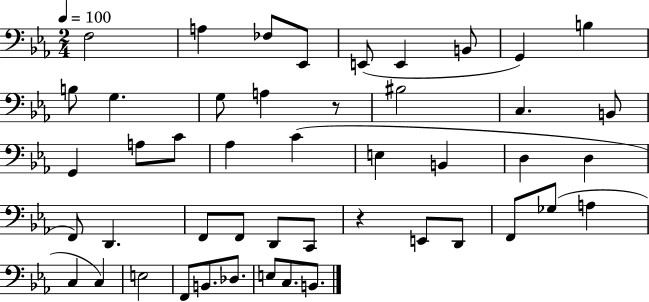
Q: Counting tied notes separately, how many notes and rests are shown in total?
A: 47